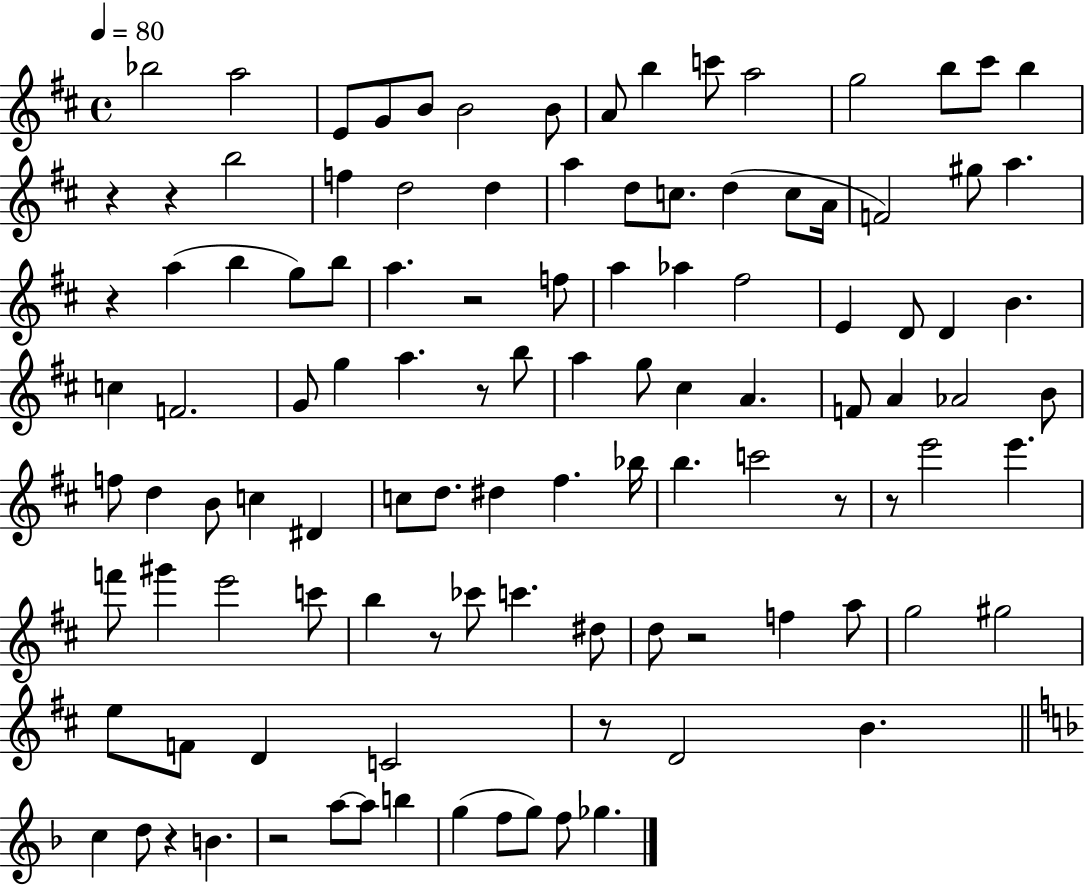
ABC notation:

X:1
T:
M:C
L:1/8
Q:1/4=80
K:D
_b4 a4 | E G B B4 B | A b2 =c' a4 | g4 b c' b2 |
z2 z2 b4 | =f2 d4 d2 | a2 d =c3/2 (d2 =c A/2 | =F4) ^g a3 |
z2 (a2 b2 g) b | a3 z4 =f | a2 _a2 f4 | E2 D D2 B3 |
=c2 =F6 | G g2 a3 z b | a2 g c2 A3 | =F A2 _A4 B |
=f d2 B =c2 ^D2 | =c d3/2 ^d2 f3 _b/2 | b3 =c'4 z | z e'4 e'3 |
=f' ^g'2 e'4 =c' | b2 z _c' =c'3 ^d | d z4 =f2 a | g4 ^g4 |
e =F D2 =C4 | z D4 B3 ||
K:Dm
c2 d z2 =B3 | z4 a- a =b2 | (g2 f g) f _g3 |]